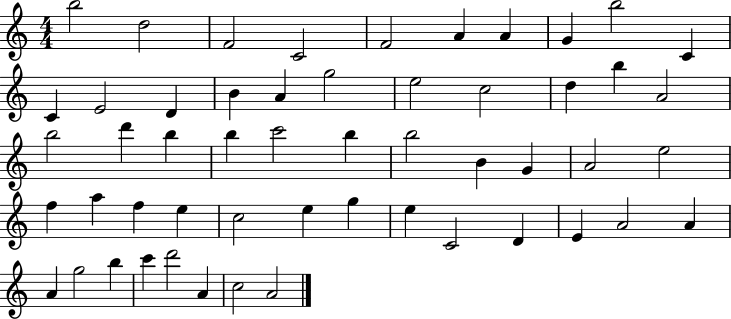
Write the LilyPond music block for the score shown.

{
  \clef treble
  \numericTimeSignature
  \time 4/4
  \key c \major
  b''2 d''2 | f'2 c'2 | f'2 a'4 a'4 | g'4 b''2 c'4 | \break c'4 e'2 d'4 | b'4 a'4 g''2 | e''2 c''2 | d''4 b''4 a'2 | \break b''2 d'''4 b''4 | b''4 c'''2 b''4 | b''2 b'4 g'4 | a'2 e''2 | \break f''4 a''4 f''4 e''4 | c''2 e''4 g''4 | e''4 c'2 d'4 | e'4 a'2 a'4 | \break a'4 g''2 b''4 | c'''4 d'''2 a'4 | c''2 a'2 | \bar "|."
}